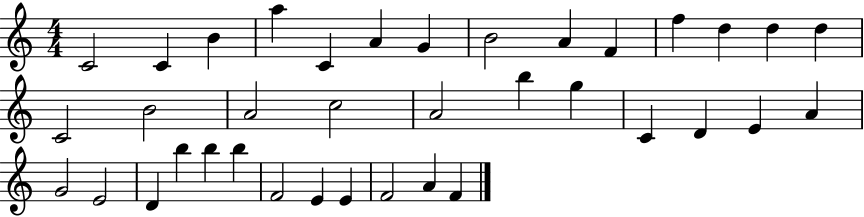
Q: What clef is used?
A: treble